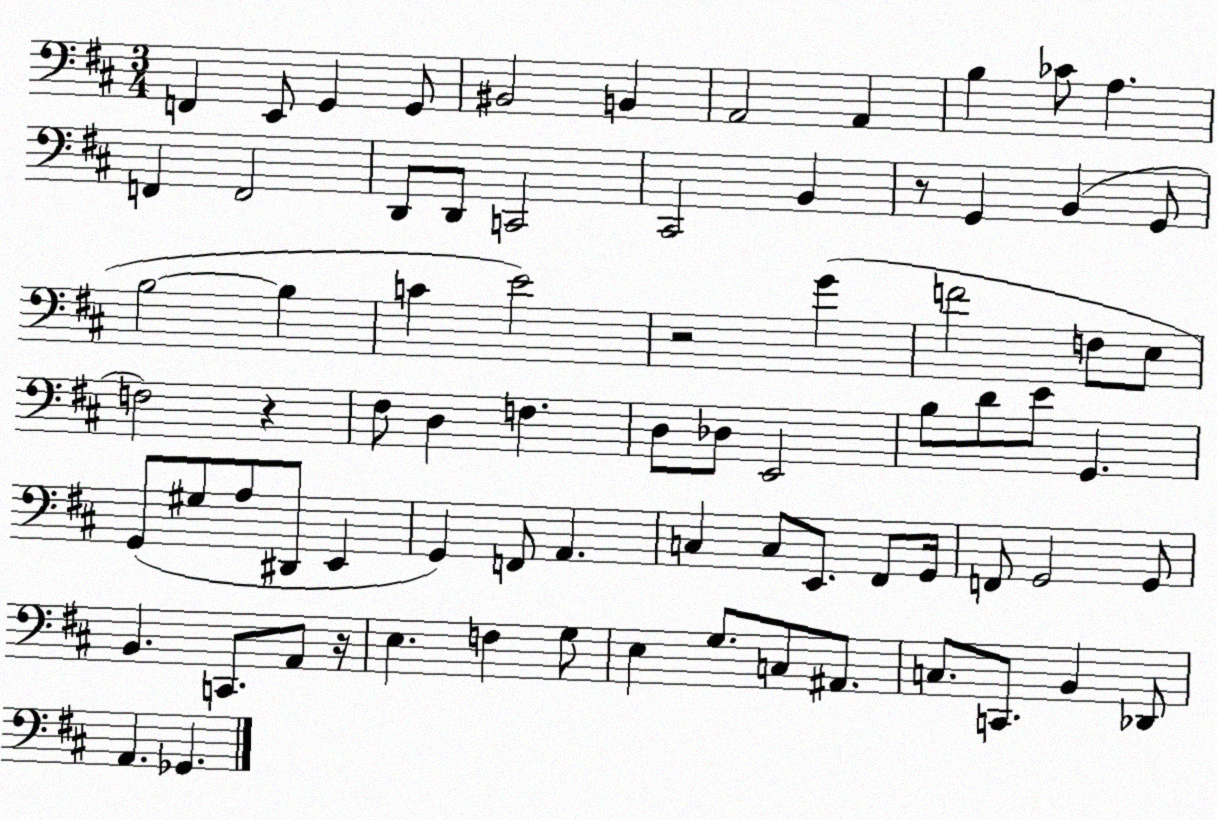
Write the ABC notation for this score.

X:1
T:
M:3/4
L:1/8
K:D clef=bass
=F,,2 E,, G,,2 G,, | ^B,,4 =B,,2 | A,,4 A,,2 | B,2 _C A,3 |
=F,,2 =F,,4 | D,, D,, =C,,4 | C,,4 B,,2 | z G,,2 (B,,2 G,, |
B,4- B,2 | =C2 E4) | z4 (G2 | =F4 =F, E, |
=F,4) z2 | F, D,2 =F,3 | D, _D, E,,4 | B, D E G,,3 |
(G,, ^G, A, ^D,, E,,2 | G,,2) =F,, A,,3 | =C,2 =C, E,,3/2 F,, G,,/2 | =F,, G,,4 G,, |
B,,3 =C,,3/2 A,, z/2 | E,3 =F,2 G, | E,2 G,3/2 =C, ^A,,3/2 | =C,3/2 =C,,3/2 B,,2 _D,, |
A,,3 _G,,3 |]